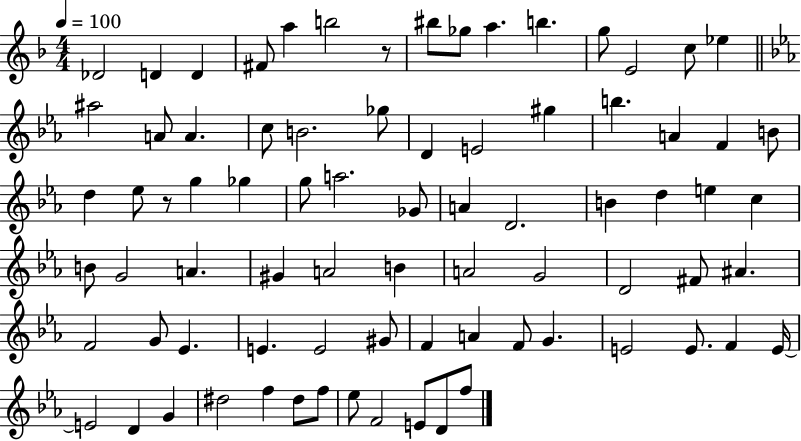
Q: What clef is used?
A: treble